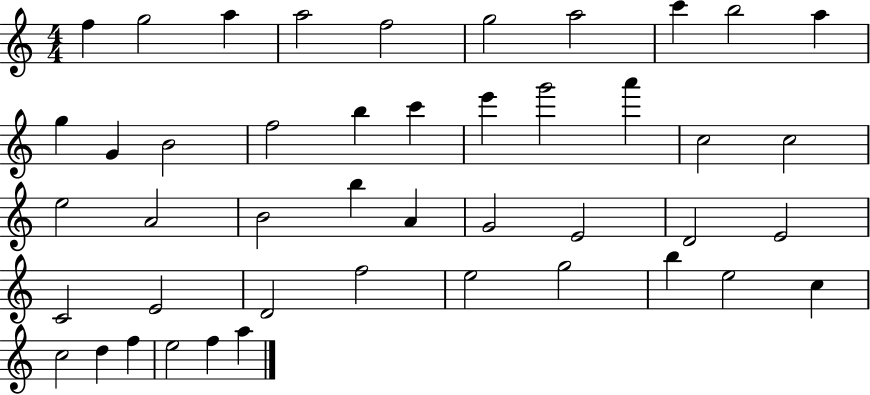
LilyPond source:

{
  \clef treble
  \numericTimeSignature
  \time 4/4
  \key c \major
  f''4 g''2 a''4 | a''2 f''2 | g''2 a''2 | c'''4 b''2 a''4 | \break g''4 g'4 b'2 | f''2 b''4 c'''4 | e'''4 g'''2 a'''4 | c''2 c''2 | \break e''2 a'2 | b'2 b''4 a'4 | g'2 e'2 | d'2 e'2 | \break c'2 e'2 | d'2 f''2 | e''2 g''2 | b''4 e''2 c''4 | \break c''2 d''4 f''4 | e''2 f''4 a''4 | \bar "|."
}